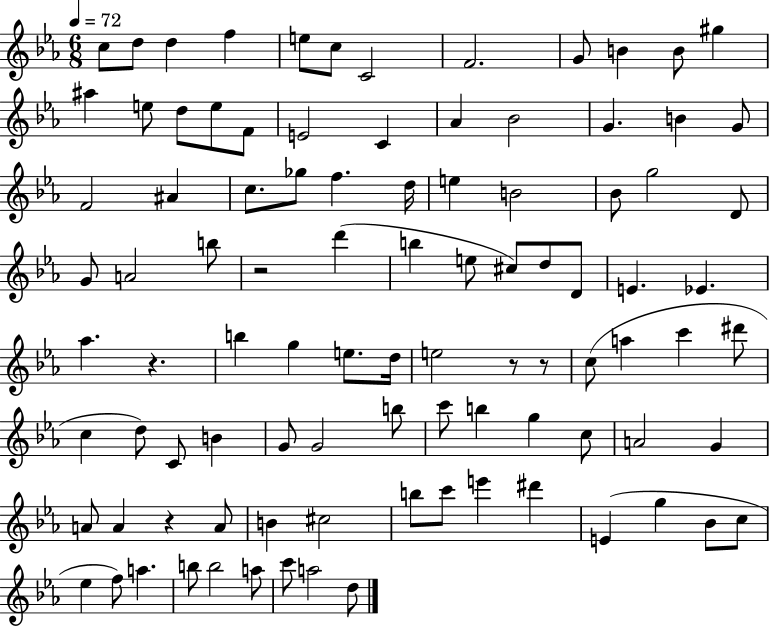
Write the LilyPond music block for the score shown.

{
  \clef treble
  \numericTimeSignature
  \time 6/8
  \key ees \major
  \tempo 4 = 72
  c''8 d''8 d''4 f''4 | e''8 c''8 c'2 | f'2. | g'8 b'4 b'8 gis''4 | \break ais''4 e''8 d''8 e''8 f'8 | e'2 c'4 | aes'4 bes'2 | g'4. b'4 g'8 | \break f'2 ais'4 | c''8. ges''8 f''4. d''16 | e''4 b'2 | bes'8 g''2 d'8 | \break g'8 a'2 b''8 | r2 d'''4( | b''4 e''8 cis''8) d''8 d'8 | e'4. ees'4. | \break aes''4. r4. | b''4 g''4 e''8. d''16 | e''2 r8 r8 | c''8( a''4 c'''4 dis'''8 | \break c''4 d''8) c'8 b'4 | g'8 g'2 b''8 | c'''8 b''4 g''4 c''8 | a'2 g'4 | \break a'8 a'4 r4 a'8 | b'4 cis''2 | b''8 c'''8 e'''4 dis'''4 | e'4( g''4 bes'8 c''8 | \break ees''4 f''8) a''4. | b''8 b''2 a''8 | c'''8 a''2 d''8 | \bar "|."
}